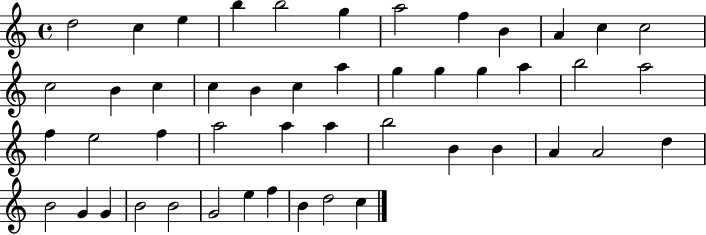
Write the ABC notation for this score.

X:1
T:
M:C
L:1/8
K:C
d4 c2 e2 | b2 b4 g2 | a4 f2 B2 | A2 c2 c4 |
c4 B2 c2 | c2 B2 c2 a2 | g2 g2 g2 a2 | b4 a4 |
f2 e4 f2 | a4 a2 a2 | b4 B2 B2 | A2 A4 d2 |
B4 G2 G2 | B4 B4 | G4 e2 f2 | B2 d4 c2 |]